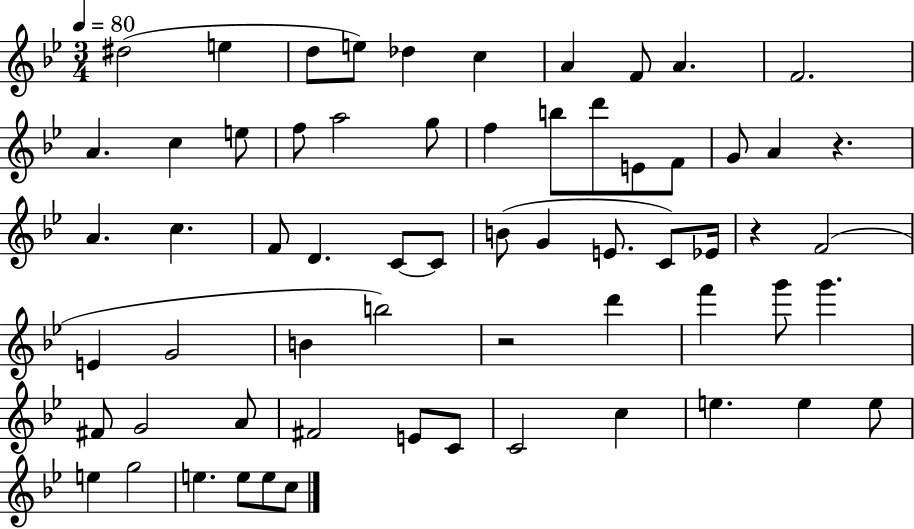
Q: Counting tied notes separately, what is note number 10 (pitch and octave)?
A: F4